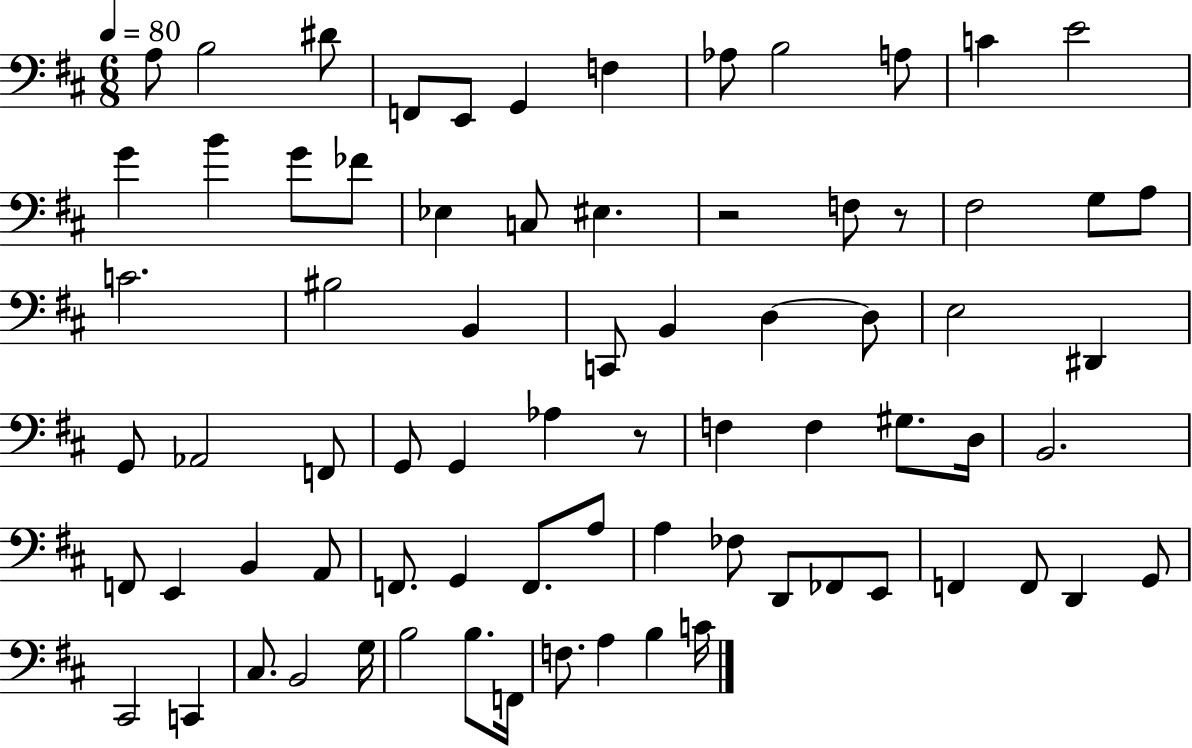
X:1
T:
M:6/8
L:1/8
Q:1/4=80
K:D clef=bass
A, B,4 ^D | =F,, E,, G,,2 =F,2 | _A, B,4 =A, | =C2 E4 |
G2 B2 G _F | _E,2 =C, ^E,3 | z4 =F, z | F,4 G, A, |
=C6 | ^B,4 =B,,2 | =C,, B,,2 D,2- D, | E,4 ^D,,2 |
G,, _A,,4 =F,, | G,, G,,2 _A,2 z | =F,2 =F,2 ^G,3/2 D,/2 | B,,6 |
=F,, E,,2 B,,2 A,, | =F,,3/2 G,,2 =F,,3/2 A, | A,2 _F, D,, _F,, E,, | =F,,2 =F,, D,,2 G,, |
C,,4 =C,,2 | C,3/2 B,,4 G,/2 | B,4 B,3/2 =F,,/2 | =F,3/2 A,2 B,2 =C/2 |]